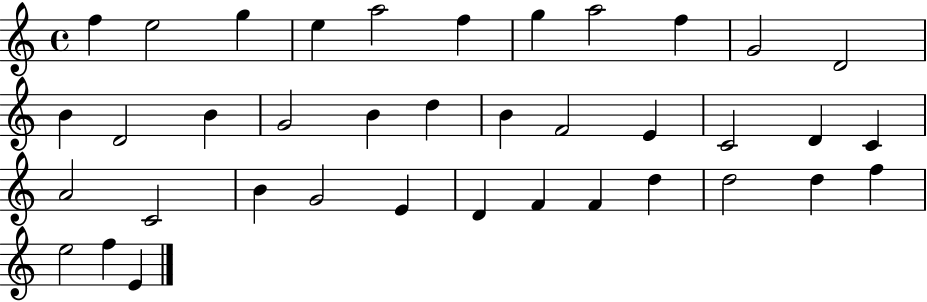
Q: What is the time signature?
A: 4/4